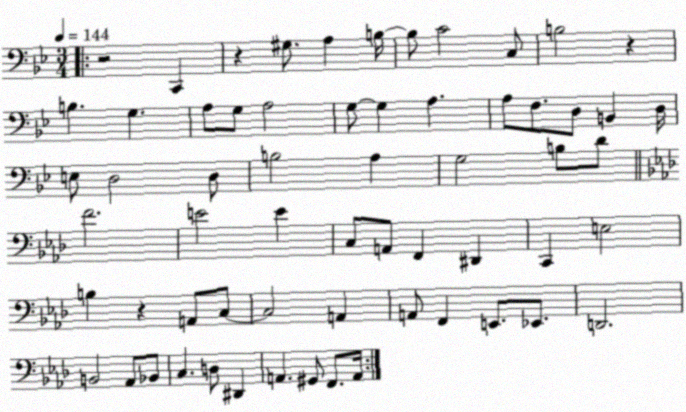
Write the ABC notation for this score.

X:1
T:
M:3/4
L:1/8
Q:1/4=144
K:Bb clef=bass
|: z4 C,,2 | z2 ^G,3/2 A,2 =B,/2- | =B, C4 C, | =B,4 z2 |
=B,3 G,3 | A, G, A,4 | G,- G,2 A,3 | A, F,3/2 D, =B,,2 D,/2 |
=E, D,4 D, | =B,4 A,2 | G,4 =B, D ||
K:Fm clef=bass
F6 | =E4 =E2 | C, =A,, F,,2 ^D,,2 | C,,2 =E,4 |
=B,2 z2 =A,, C,- | C,4 =A,,2 | =A,, F,,2 =E,,3/2 _E,,3/2 | =D,,6 |
=B,,4 A,, _B,, | C,3 =D, ^D,,2 | =A,,3 ^G,, F,,3/2 =A,,/2 :|